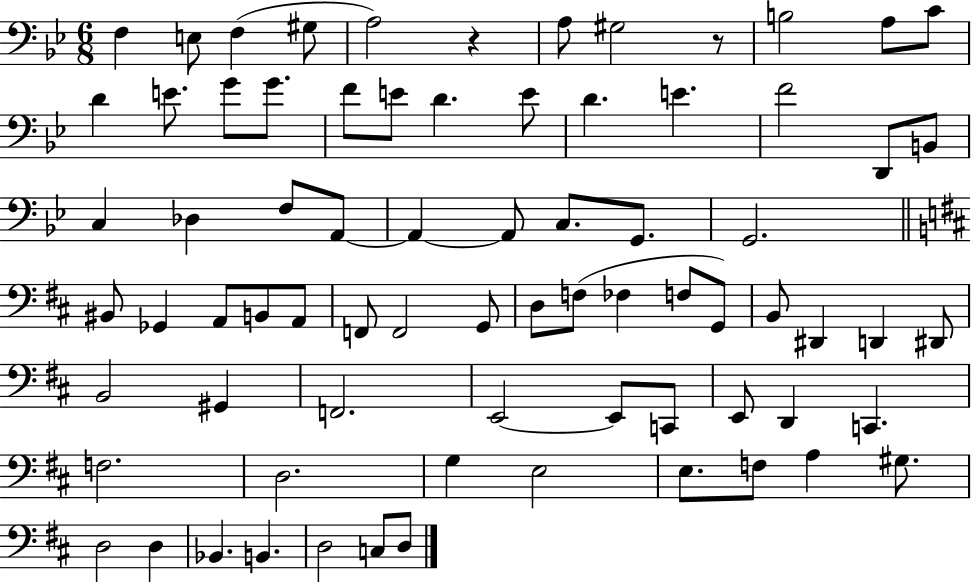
X:1
T:
M:6/8
L:1/8
K:Bb clef=bass
F,2 =E, (F,2 ^G, | A,4) z2 | A, ^G,4 z | =B,4 A, C |
D2 =E3/2 G G3/2 | F =E D3 =E | D3 =E3 | F4 D,, =B,, |
C,2 _D,2 F, A,,- | A,,2- A,, C,3/2 G,,3/2 | G,,6 ||
K:Bm clef=bass
^B,, _G,,2 A,, =B,, A,, | =F,, =F,,4 G,, | D, (=F, _F,2 =F, G,,) | B,, ^D,,2 =D,,2 ^D,, |
B,,4 ^G,,2 | =F,,6 | E,,4- E,, =C,, | E,, D,,2 =C,,3 |
=F,6 | D,6 | G,2 E,4 | E,3/2 =F, A,2 ^G,3/2 |
D,4 D,2 | _B,,3 =B,,3 | D,4 =C, D, |]